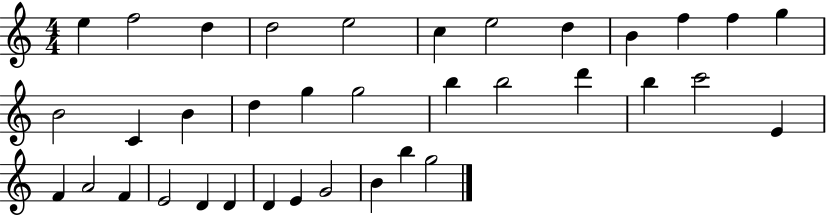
E5/q F5/h D5/q D5/h E5/h C5/q E5/h D5/q B4/q F5/q F5/q G5/q B4/h C4/q B4/q D5/q G5/q G5/h B5/q B5/h D6/q B5/q C6/h E4/q F4/q A4/h F4/q E4/h D4/q D4/q D4/q E4/q G4/h B4/q B5/q G5/h